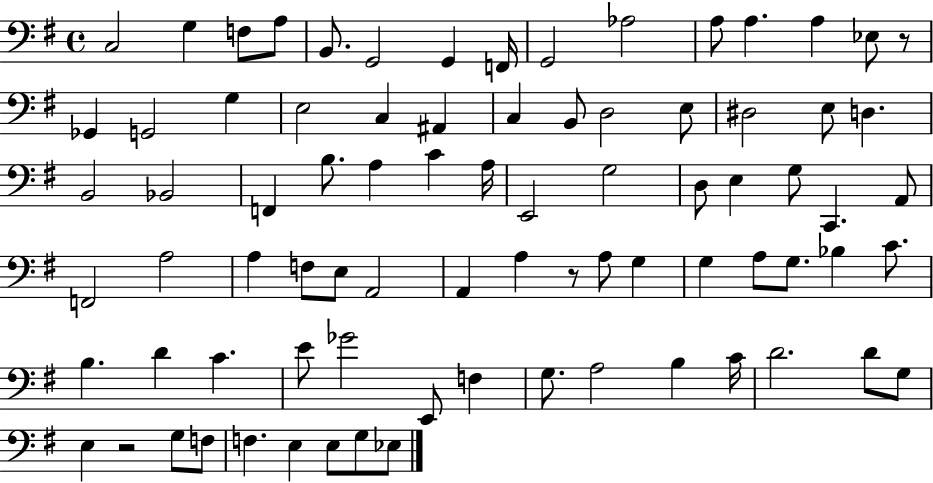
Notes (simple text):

C3/h G3/q F3/e A3/e B2/e. G2/h G2/q F2/s G2/h Ab3/h A3/e A3/q. A3/q Eb3/e R/e Gb2/q G2/h G3/q E3/h C3/q A#2/q C3/q B2/e D3/h E3/e D#3/h E3/e D3/q. B2/h Bb2/h F2/q B3/e. A3/q C4/q A3/s E2/h G3/h D3/e E3/q G3/e C2/q. A2/e F2/h A3/h A3/q F3/e E3/e A2/h A2/q A3/q R/e A3/e G3/q G3/q A3/e G3/e. Bb3/q C4/e. B3/q. D4/q C4/q. E4/e Gb4/h E2/e F3/q G3/e. A3/h B3/q C4/s D4/h. D4/e G3/e E3/q R/h G3/e F3/e F3/q. E3/q E3/e G3/e Eb3/e